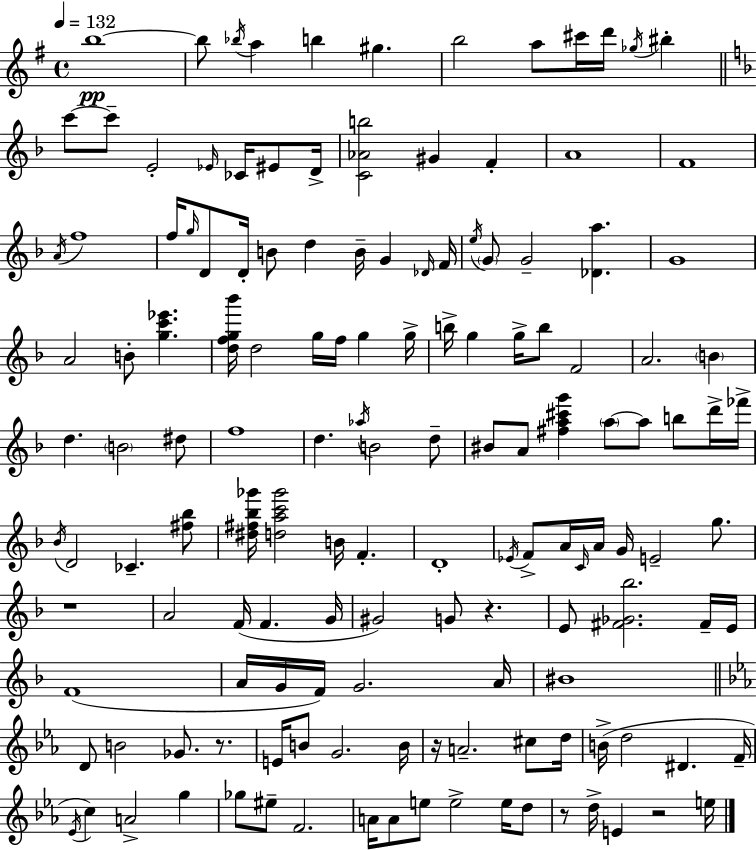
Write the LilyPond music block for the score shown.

{
  \clef treble
  \time 4/4
  \defaultTimeSignature
  \key g \major
  \tempo 4 = 132
  b''1~\pp | b''8 \acciaccatura { bes''16 } a''4 b''4 gis''4. | b''2 a''8 cis'''16 d'''16 \acciaccatura { ges''16 } bis''4-. | \bar "||" \break \key f \major c'''8~ c'''8-- e'2-. \grace { ees'16 } ces'16 eis'8 d'16-> | <c' aes' b''>2 gis'4 f'4-. | a'1 | f'1 | \break \acciaccatura { a'16 } f''1 | f''16 \grace { g''16 } d'8 d'16-. b'8 d''4 b'16-- g'4 \grace { des'16 } f'16 | \acciaccatura { e''16 } \parenthesize g'8 g'2-- <des' a''>4. | g'1 | \break a'2 b'8-. <g'' c''' ees'''>4. | <d'' f'' g'' bes'''>16 d''2 g''16 f''16 g''4 g''16-> | b''16-> g''4 g''16-> b''8 f'2 | a'2. \parenthesize b'4 | \break d''4. \parenthesize b'2 dis''8 | f''1 | d''4. \acciaccatura { aes''16 } b'2 d''8-- | bis'8 a'8 <fis'' a'' cis''' g'''>4 \parenthesize a''8~ a''8 b''8 d'''16-> fes'''16-> | \break \acciaccatura { bes'16 } d'2 ces'4.-- <fis'' bes''>8 | <dis'' fis'' bes'' ges'''>16 <d'' a'' c''' ges'''>2 b'16 f'4.-. | d'1-. | \acciaccatura { ees'16 } f'8-> a'16 \grace { c'16 } a'16 g'16 e'2-- g''8. | \break r1 | a'2 f'16( f'4. g'16 | gis'2) g'8 r4. | e'8 <fis' ges' bes''>2. fis'16-- e'16 | \break f'1( | a'16 g'16 f'16) g'2. a'16 | bis'1 | \bar "||" \break \key ees \major d'8 b'2 ges'8. r8. | e'16 b'8 g'2. b'16 | r16 a'2.-- cis''8 d''16 | b'16->( d''2 dis'4. f'16-- | \break \acciaccatura { ees'16 } c''4) a'2-> g''4 | ges''8 eis''8-- f'2. | a'16 a'8 e''8 e''2-> e''16 d''8 | r8 d''16-> e'4 r2 e''16 | \break \bar "|."
}